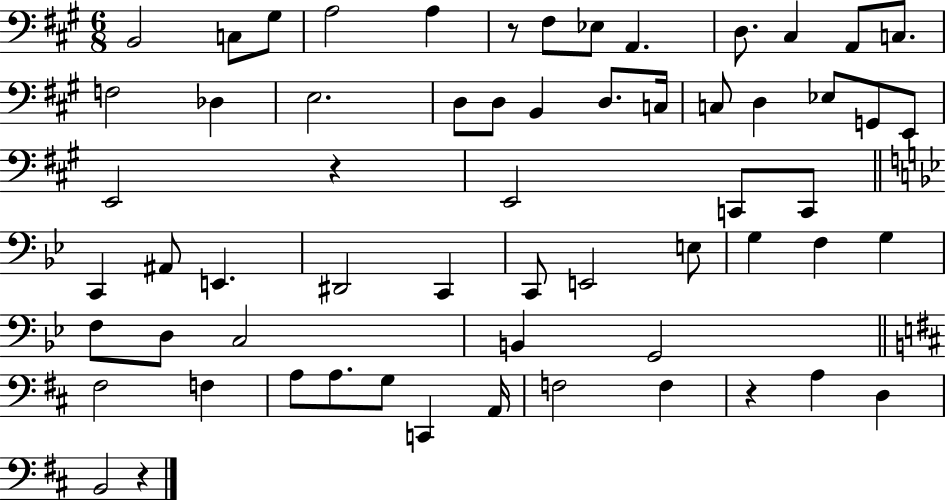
B2/h C3/e G#3/e A3/h A3/q R/e F#3/e Eb3/e A2/q. D3/e. C#3/q A2/e C3/e. F3/h Db3/q E3/h. D3/e D3/e B2/q D3/e. C3/s C3/e D3/q Eb3/e G2/e E2/e E2/h R/q E2/h C2/e C2/e C2/q A#2/e E2/q. D#2/h C2/q C2/e E2/h E3/e G3/q F3/q G3/q F3/e D3/e C3/h B2/q G2/h F#3/h F3/q A3/e A3/e. G3/e C2/q A2/s F3/h F3/q R/q A3/q D3/q B2/h R/q